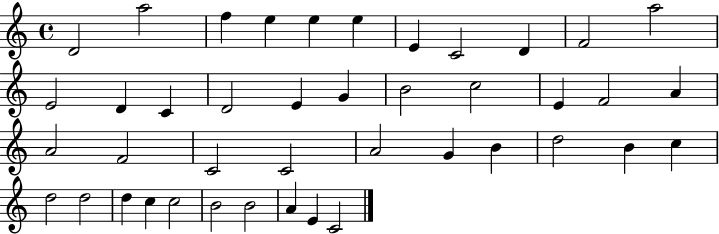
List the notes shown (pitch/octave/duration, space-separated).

D4/h A5/h F5/q E5/q E5/q E5/q E4/q C4/h D4/q F4/h A5/h E4/h D4/q C4/q D4/h E4/q G4/q B4/h C5/h E4/q F4/h A4/q A4/h F4/h C4/h C4/h A4/h G4/q B4/q D5/h B4/q C5/q D5/h D5/h D5/q C5/q C5/h B4/h B4/h A4/q E4/q C4/h